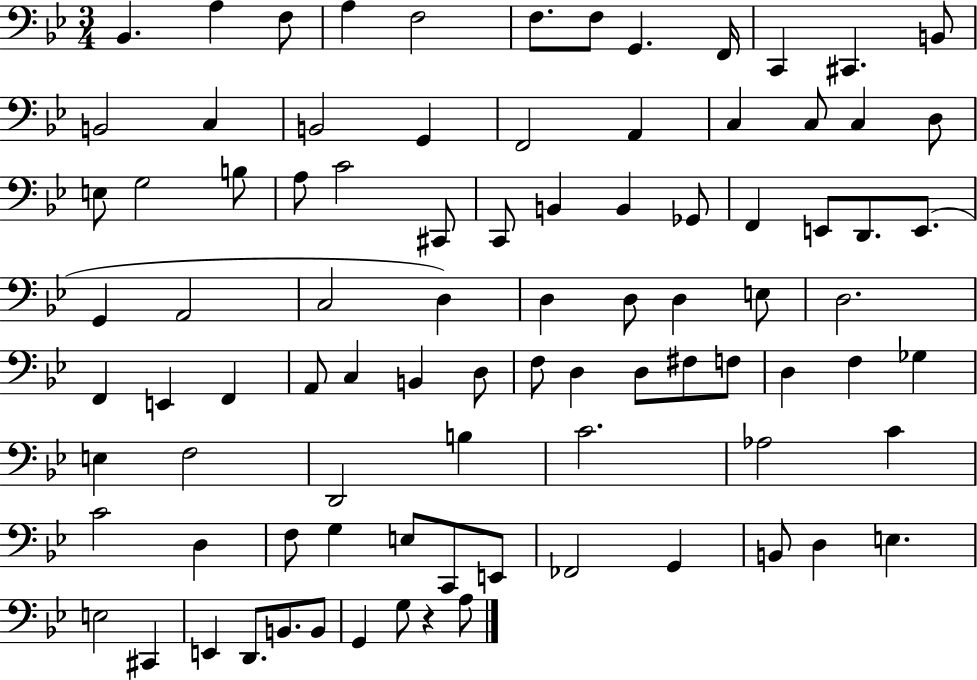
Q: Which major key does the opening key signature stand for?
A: Bb major